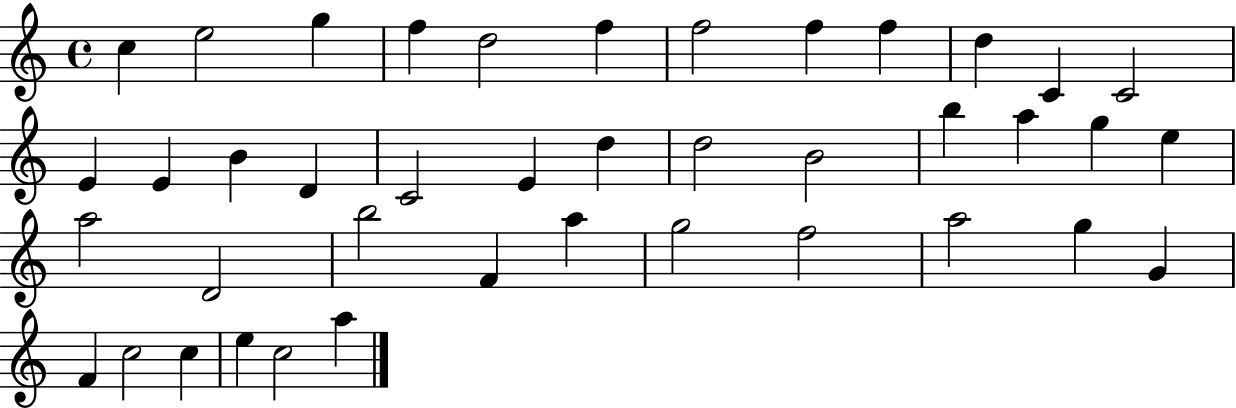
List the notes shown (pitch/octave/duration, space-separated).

C5/q E5/h G5/q F5/q D5/h F5/q F5/h F5/q F5/q D5/q C4/q C4/h E4/q E4/q B4/q D4/q C4/h E4/q D5/q D5/h B4/h B5/q A5/q G5/q E5/q A5/h D4/h B5/h F4/q A5/q G5/h F5/h A5/h G5/q G4/q F4/q C5/h C5/q E5/q C5/h A5/q